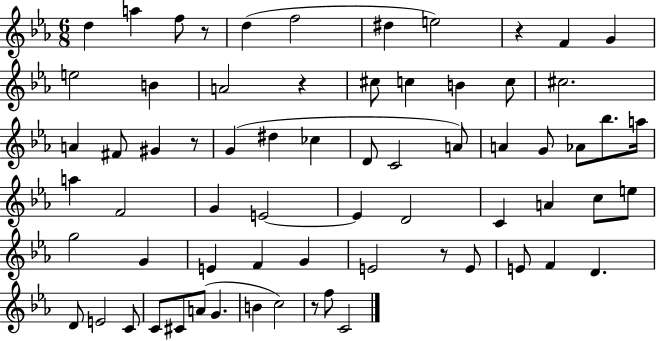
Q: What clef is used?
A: treble